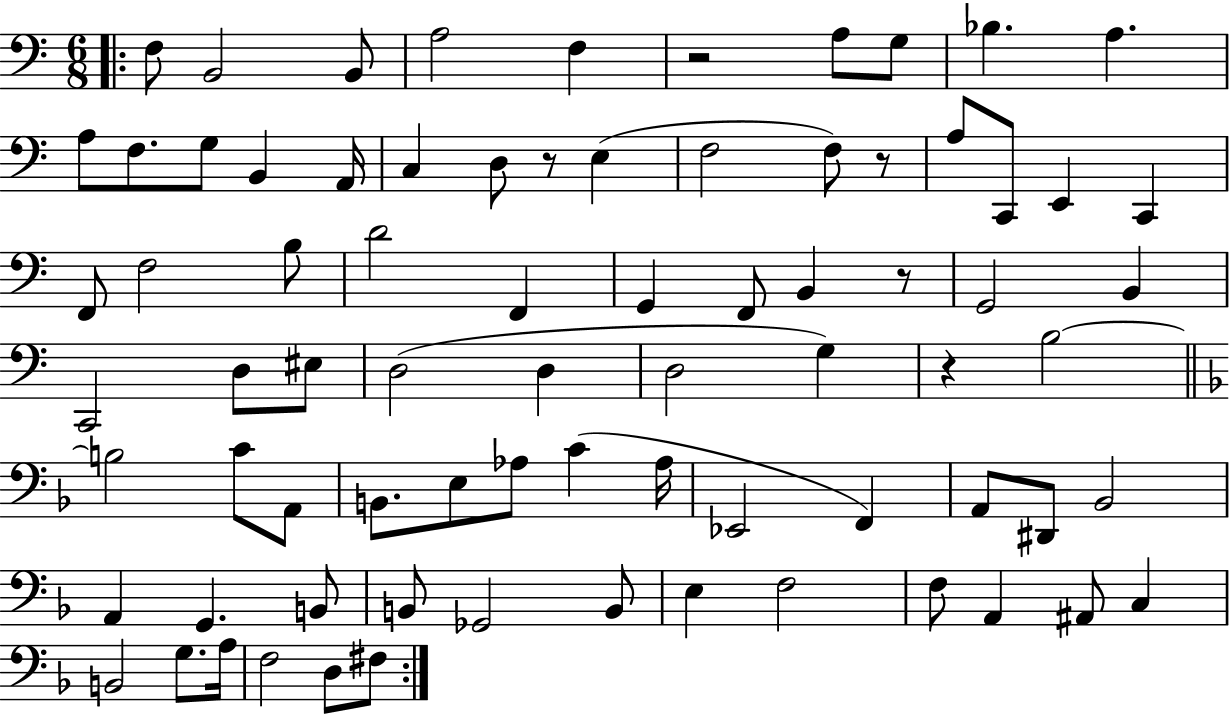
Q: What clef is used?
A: bass